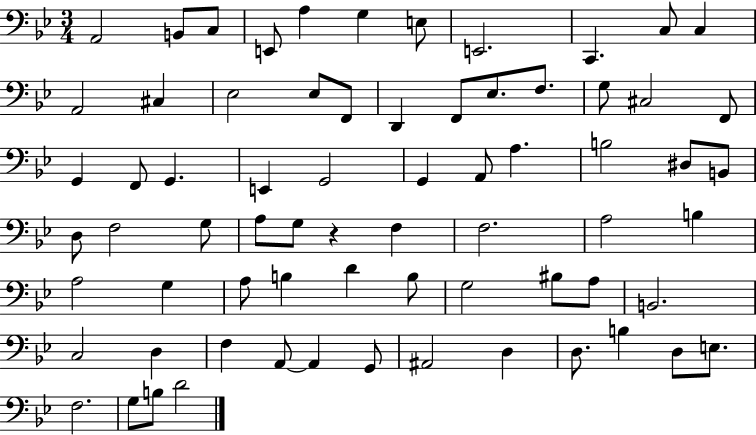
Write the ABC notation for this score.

X:1
T:
M:3/4
L:1/8
K:Bb clef=bass
A,,4 =B,, C, | =E,, A,2 G,2 =E, | =E,,6 | C,,3 C, C,2 |
A,,4 ^C,2 | E,4 E, F,, | D,,2 F,, E,3/2 F,3/2 | G, ^C,4 F,, |
G,,2 F,, G,,3 | =E,,2 G,,4 | G,,2 A,, A,3 | =B,4 ^D, =B,, |
D, F,4 G, | A, G, z2 F,2 | F,6 | A,4 =B,2 |
A,4 G,2 | A, =B,2 D2 =B, | G,4 ^B, A, | =B,,6 |
C,4 D,2 | F,2 A,,- A,,2 G,, | ^A,,4 D,2 | D,3/2 =B,2 D, =E,3/2 |
F,6 | G, =B, D4 |]